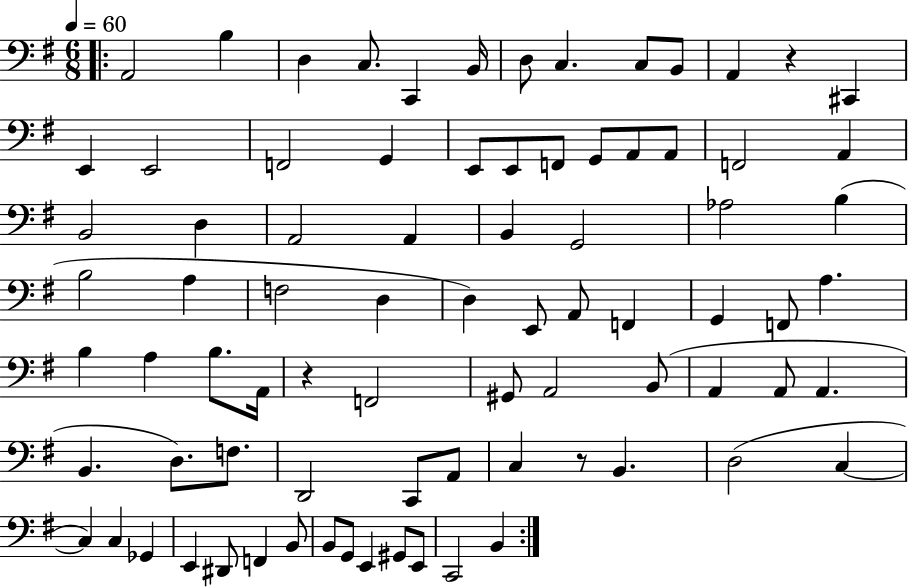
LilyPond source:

{
  \clef bass
  \numericTimeSignature
  \time 6/8
  \key g \major
  \tempo 4 = 60
  \repeat volta 2 { \bar ".|:" a,2 b4 | d4 c8. c,4 b,16 | d8 c4. c8 b,8 | a,4 r4 cis,4 | \break e,4 e,2 | f,2 g,4 | e,8 e,8 f,8 g,8 a,8 a,8 | f,2 a,4 | \break b,2 d4 | a,2 a,4 | b,4 g,2 | aes2 b4( | \break b2 a4 | f2 d4 | d4) e,8 a,8 f,4 | g,4 f,8 a4. | \break b4 a4 b8. a,16 | r4 f,2 | gis,8 a,2 b,8( | a,4 a,8 a,4. | \break b,4. d8.) f8. | d,2 c,8 a,8 | c4 r8 b,4. | d2( c4~ | \break c4) c4 ges,4 | e,4 dis,8 f,4 b,8 | b,8 g,8 e,4 gis,8 e,8 | c,2 b,4 | \break }
}